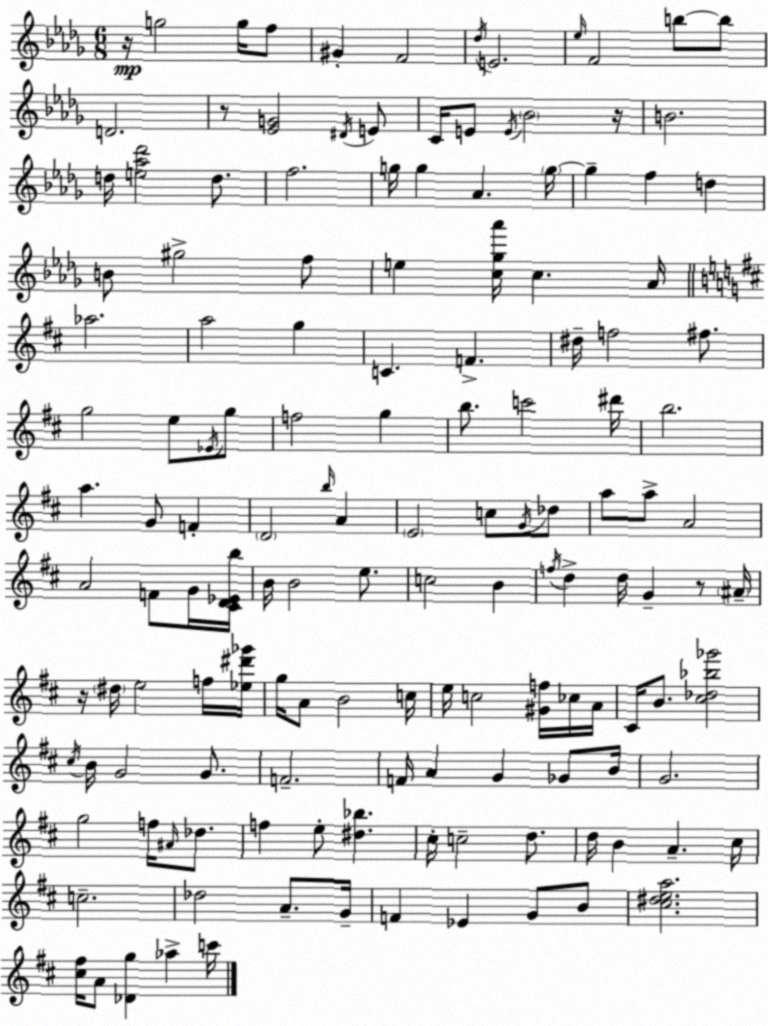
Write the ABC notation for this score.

X:1
T:
M:6/8
L:1/8
K:Bbm
!mp!z/2 =g4 =g/2 f | .^G2 F4 | {/d/2} =E6 | {e/2} F4 =b- =b |
=D6 | z [E=G]4 {/^D/2} =E | C/2 =E {/=E/2} B4 z/2 | =B6 |
=d/2 [=ea_d']4 =d3/2 | f6 | =g/2 =g2 A3 =g/2- | !tenuto!=g2 f2 =d2 |
=B !accent!^g4 f | =e2 [cga']/2 c3 A/2 ||
K:D
_a6 | a4 g2 | =C3 !accent!=F3 | !tenuto!^d/2 =f4 ^f3/2 |
g4 e {/_E/2} g | =f4 g2 | b3/2 =c'4 ^d'/2 | b6 |
a3 G .=F2 | D4 {b/2} A2 | E4 =c {/G/2} _d | a !accent!a A4 |
A4 =F G/2 [CD_Eb]/2 | B/2 B4 e3/2 | =c4 B2 | {/=f/2} !accent!d2 d/2 !tenuto!G2 z !tenuto!^A/2 |
z/2 ^d/2 e4 =f/2 [_e^d'_g']/2 | g/2 A B4 =c/2 | e/2 =c4 [^G=f]/2 _c/2 A/2 | C/2 B3/2 [c_d_b_g']4 |
{/c/2} B/2 G4 G3/2 | !tenuto!=F6 | =F/2 A2 G2 _G B/2 | G6 |
g4 =f/2 {^A/2} _d3/2 | =f2 .e [^d_b]3 | .c/2 !tenuto!=c4 d3/2 | d/2 B2 !tenuto!A3 c/2 |
!tenuto!=c6 | _d4 !tenuto!A3/2 !tenuto!G/2 | =F2 _E2 G B | [c^dea]6 |
[cf]/2 A [_Dg]2 !accent!_a2 =c'/2 |]